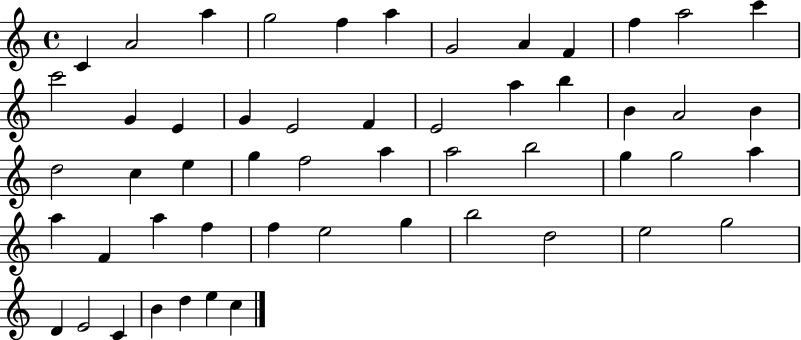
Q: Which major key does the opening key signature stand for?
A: C major